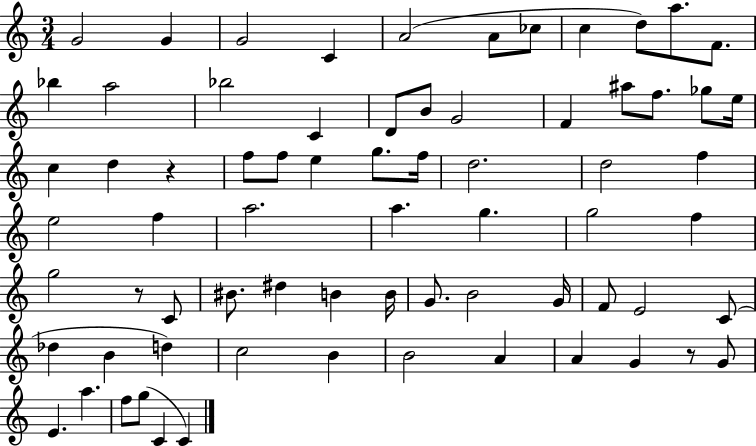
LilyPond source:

{
  \clef treble
  \numericTimeSignature
  \time 3/4
  \key c \major
  g'2 g'4 | g'2 c'4 | a'2( a'8 ces''8 | c''4 d''8) a''8. f'8. | \break bes''4 a''2 | bes''2 c'4 | d'8 b'8 g'2 | f'4 ais''8 f''8. ges''8 e''16 | \break c''4 d''4 r4 | f''8 f''8 e''4 g''8. f''16 | d''2. | d''2 f''4 | \break e''2 f''4 | a''2. | a''4. g''4. | g''2 f''4 | \break g''2 r8 c'8 | bis'8. dis''4 b'4 b'16 | g'8. b'2 g'16 | f'8 e'2 c'8( | \break des''4 b'4 d''4) | c''2 b'4 | b'2 a'4 | a'4 g'4 r8 g'8 | \break e'4. a''4. | f''8 g''8( c'4 c'4) | \bar "|."
}